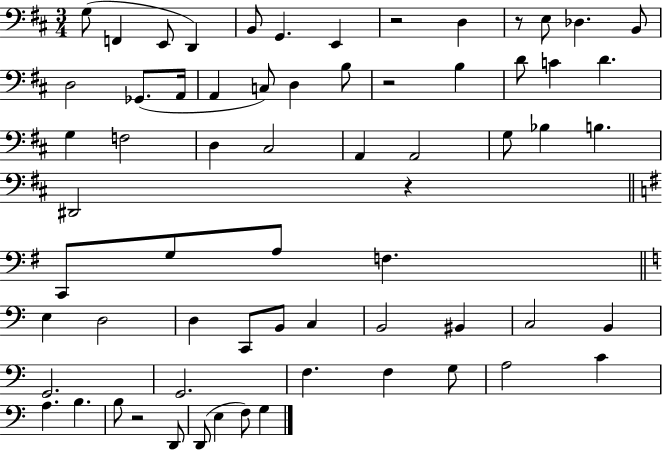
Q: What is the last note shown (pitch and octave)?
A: G3